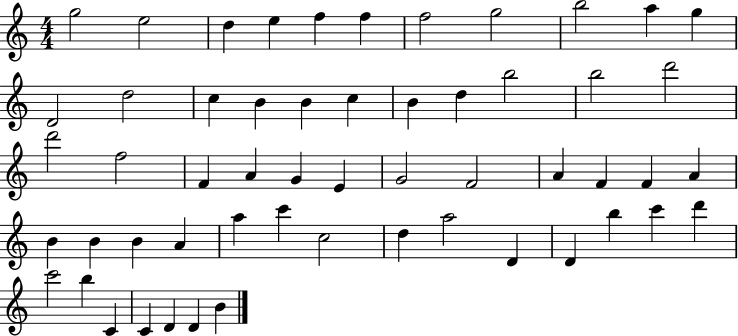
{
  \clef treble
  \numericTimeSignature
  \time 4/4
  \key c \major
  g''2 e''2 | d''4 e''4 f''4 f''4 | f''2 g''2 | b''2 a''4 g''4 | \break d'2 d''2 | c''4 b'4 b'4 c''4 | b'4 d''4 b''2 | b''2 d'''2 | \break d'''2 f''2 | f'4 a'4 g'4 e'4 | g'2 f'2 | a'4 f'4 f'4 a'4 | \break b'4 b'4 b'4 a'4 | a''4 c'''4 c''2 | d''4 a''2 d'4 | d'4 b''4 c'''4 d'''4 | \break c'''2 b''4 c'4 | c'4 d'4 d'4 b'4 | \bar "|."
}